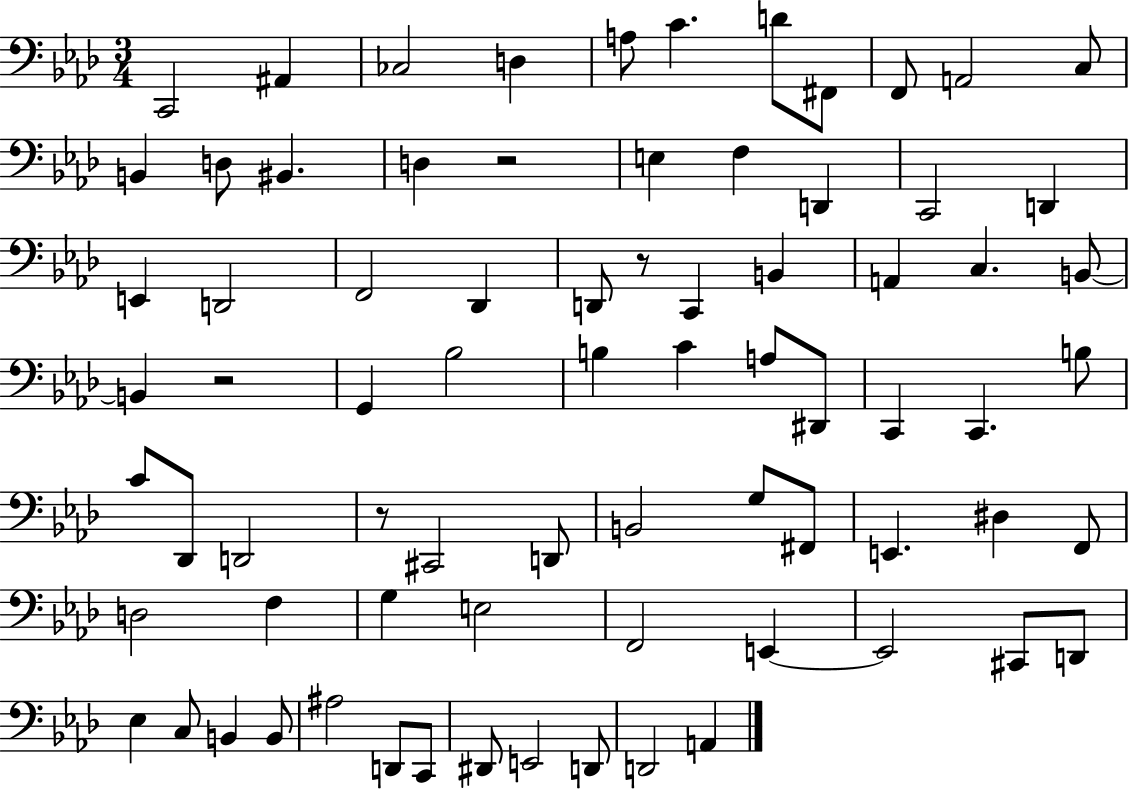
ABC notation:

X:1
T:
M:3/4
L:1/8
K:Ab clef=bass
C,,4 ^A,,2 | _C,4 =D,2 | =A, C3 =D ^F,, | F,, =A,,4 C, |
=B,,2 =D, ^B,,3 | =D,2 z4 | =E,2 F,2 =D,,2 | C,,4 =D,,2 |
=E,,2 =D,,4 | F,,4 D,,2 | =D,, z C,,2 =B,,2 | =A,,2 C,3 =B,,- |
=B,,2 z4 | G,,2 B,4 | =B,2 C2 =A, ^D,, | C,,2 C,,3 =B, |
C D,, =D,,4 | z ^C,,4 =D,, | =B,,4 G, ^F,, | =E,,3 ^D,2 F,, |
=D,4 F,2 | G,2 =E,4 | F,,4 =E,,2- | =E,,4 ^C,, =D,, |
E,2 C, =B,,2 =B,, | ^A,4 =D,, C,, | ^D,, =E,,4 =D,, | =D,,4 =A,,2 |]